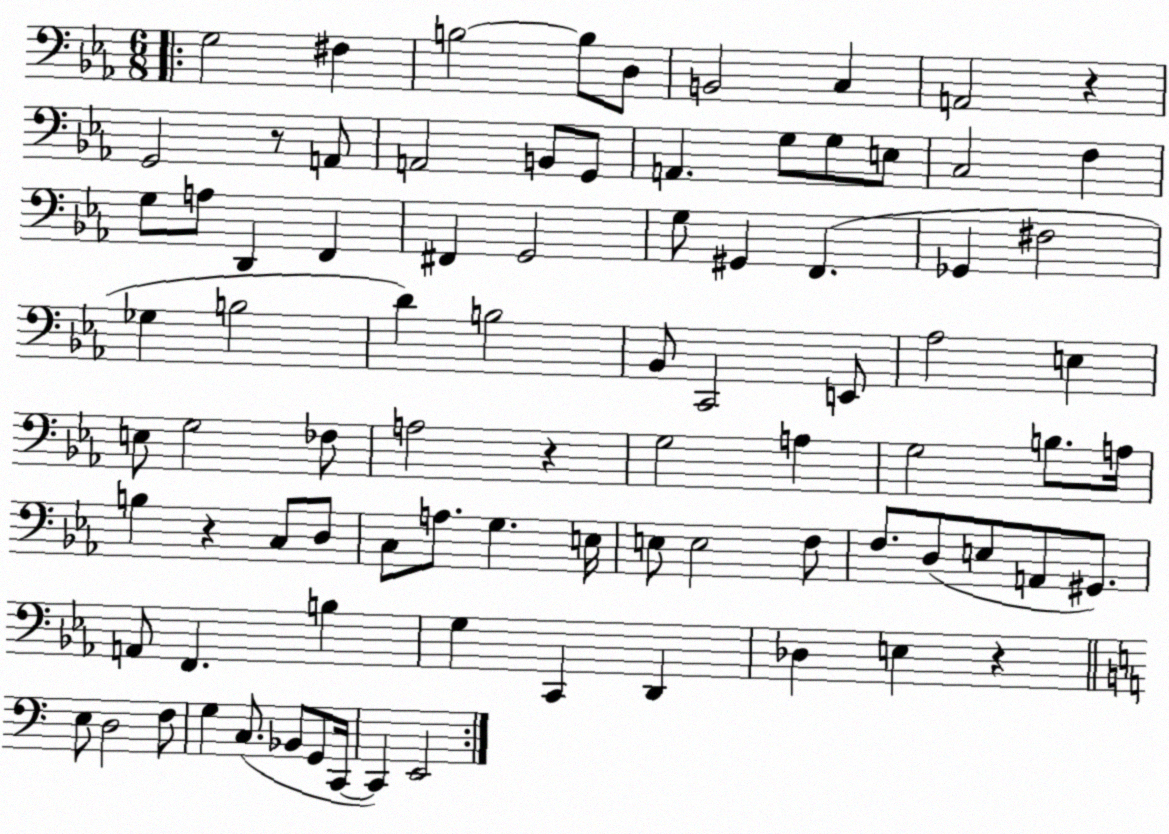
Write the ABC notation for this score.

X:1
T:
M:6/8
L:1/8
K:Eb clef=bass
|: G,4 ^F,2 | =B,4- =B, D, | =B,,4 C,2 | =A,,4 z2 |
G,,4 z =A,, | =A,,4 =B,, G,, | =A,,3 G, G, =E, | C,4 F,2 |
G, =A, D,,2 F,,2 | ^F,,2 G,,4 | G, ^G,,2 (F,,3 | _G,,2 ^F,4 |
_G,2 =B,4 | D2) =B,4 | B,, C,,4 =E,, | A,4 =E,2 |
=E, G,4 _F, | =A,4 z2 | G,4 =A,2 | G,4 =B,3/2 =A,/2 |
=B,2 z2 C, D, | C, =A,3/2 G,3 =E,/2 | =E, =E,4 F, | F,3/2 (D, =E, =A,, ^G,,3/2) |
=A,, F,,3 =B,2 | G,2 C,,2 D,,2 | _D,2 =E,2 z2 ||
K:C clef=bass
E, D,4 F, | G,2 (C,3/2 _B,, G,, C,,/2- | C,,2) E,,4 :|